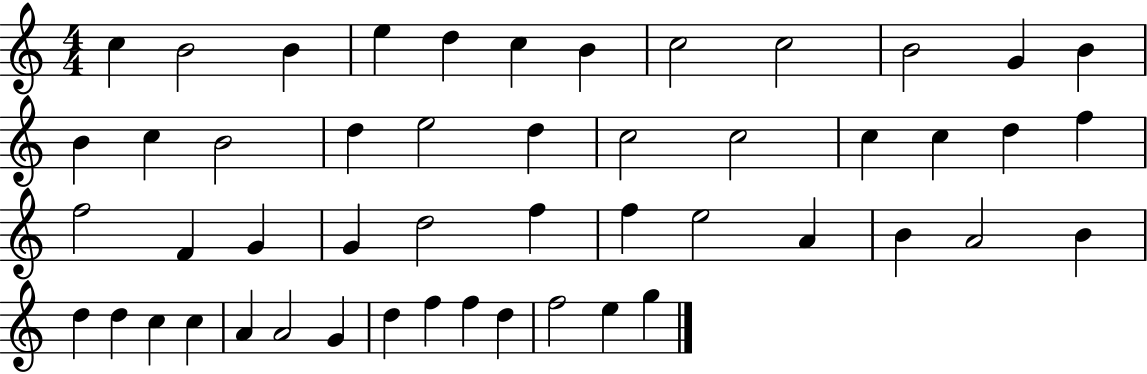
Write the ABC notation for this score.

X:1
T:
M:4/4
L:1/8
K:C
c2 B4 B2 | e2 d2 c2 B2 | c4 c4 | B4 G2 B2 |
B2 c2 B4 | d2 e4 d2 | c4 c4 | c2 c2 d2 f2 |
f4 F2 G2 | G2 d4 f2 | f2 e4 A2 | B2 A4 B2 |
d2 d2 c2 c2 | A2 A4 G2 | d2 f2 f2 d2 | f4 e2 g2 |]